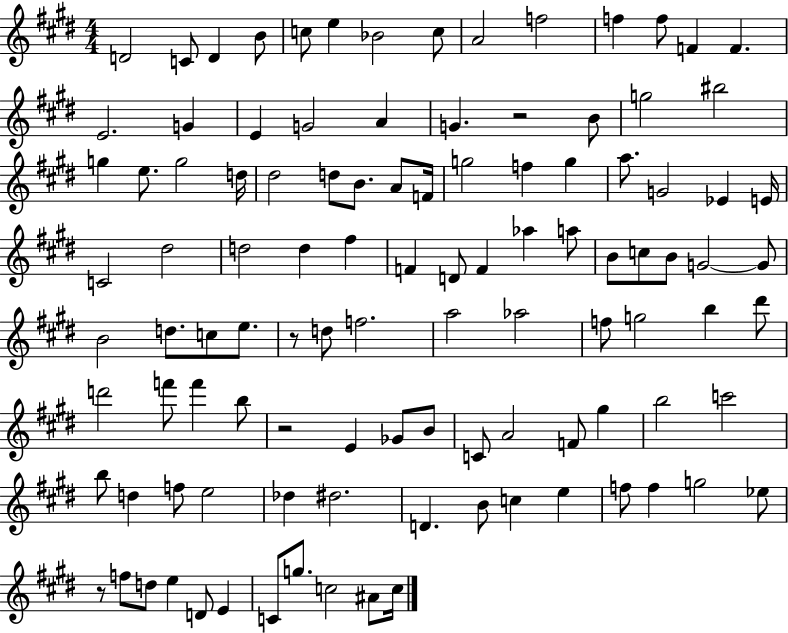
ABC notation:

X:1
T:
M:4/4
L:1/8
K:E
=D4 =C =D2 B | =c e2 _B4 =c | A4 =f4 | =f2 =f =F2 =F3 |
E6 =G2 | E2 =G4 A2 | =G3 z4 B | =g4 ^b4 |
=g2 e3/2 =g4 =d/2 | d4 =d B3/2 A =F/2 | =g4 =f2 =g2 | a3/2 =G4 _E2 =E/2 |
=C4 d4 | =d4 =d2 f2 | =F2 =D =F2 _a2 =a | B =c B =G4- =G |
B4 =d3/2 =c e3/2 | z =d =f6 | a4 _a4 | =f =g4 b2 d' |
=d'4 =f' =f'2 b | z4 E2 _G B | =C A4 =F g2 | b4 =c'4 |
b =d2 =f e4 | _d2 ^d6 | =D3 B =c2 e2 | =f =f2 =g4 _e |
z =f =d e2 =D E2 | =C =g3/2 =c4 ^A =c/2 |]